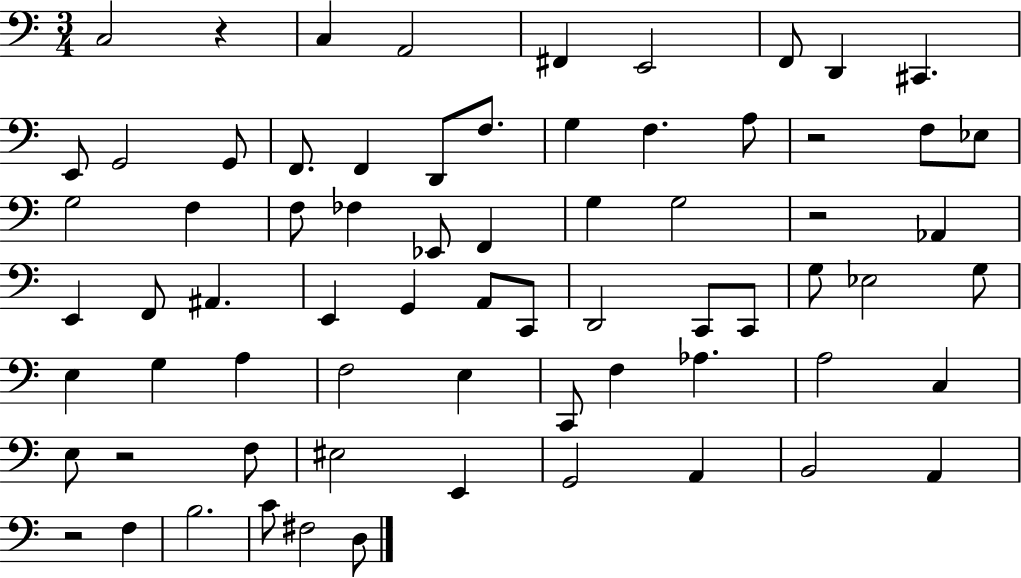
C3/h R/q C3/q A2/h F#2/q E2/h F2/e D2/q C#2/q. E2/e G2/h G2/e F2/e. F2/q D2/e F3/e. G3/q F3/q. A3/e R/h F3/e Eb3/e G3/h F3/q F3/e Fb3/q Eb2/e F2/q G3/q G3/h R/h Ab2/q E2/q F2/e A#2/q. E2/q G2/q A2/e C2/e D2/h C2/e C2/e G3/e Eb3/h G3/e E3/q G3/q A3/q F3/h E3/q C2/e F3/q Ab3/q. A3/h C3/q E3/e R/h F3/e E#3/h E2/q G2/h A2/q B2/h A2/q R/h F3/q B3/h. C4/e F#3/h D3/e